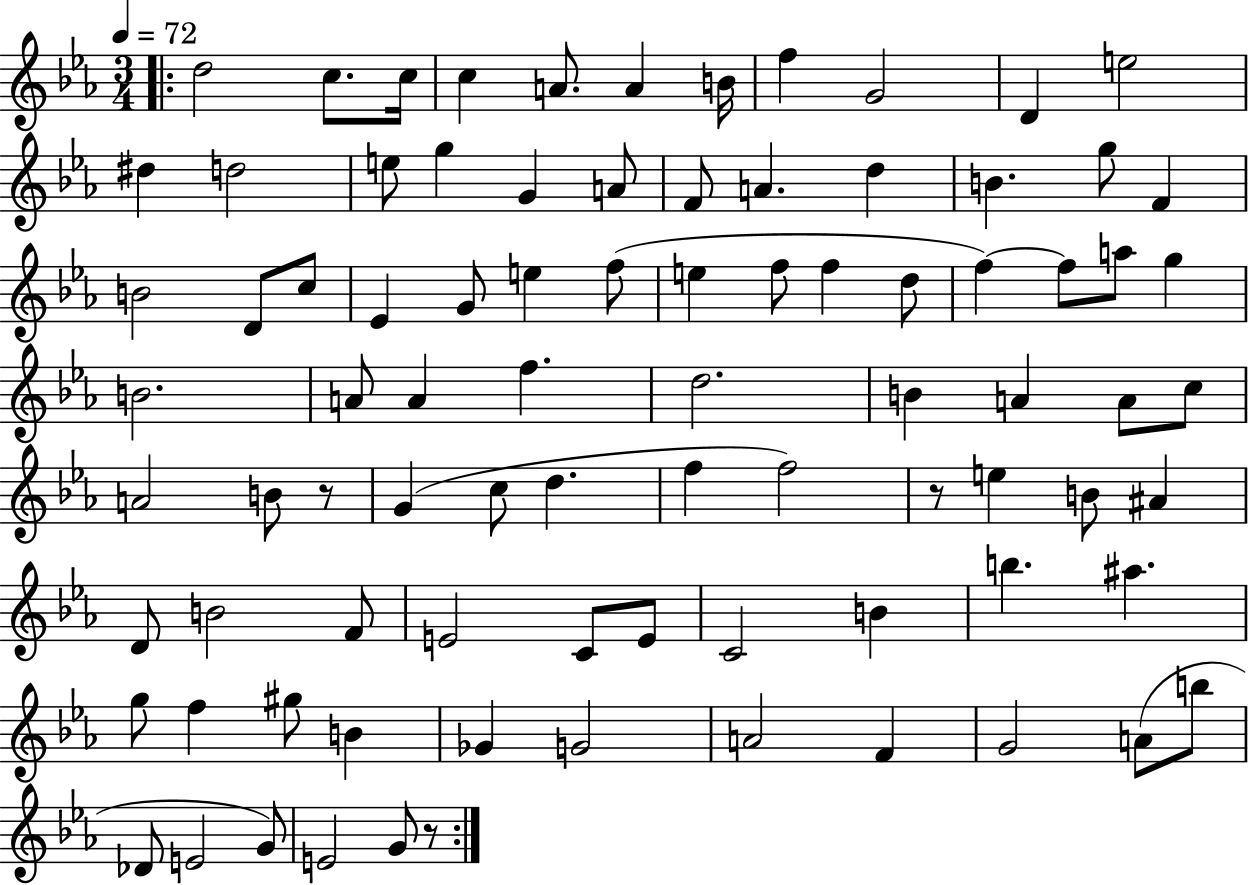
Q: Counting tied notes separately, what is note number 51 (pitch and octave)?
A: C5